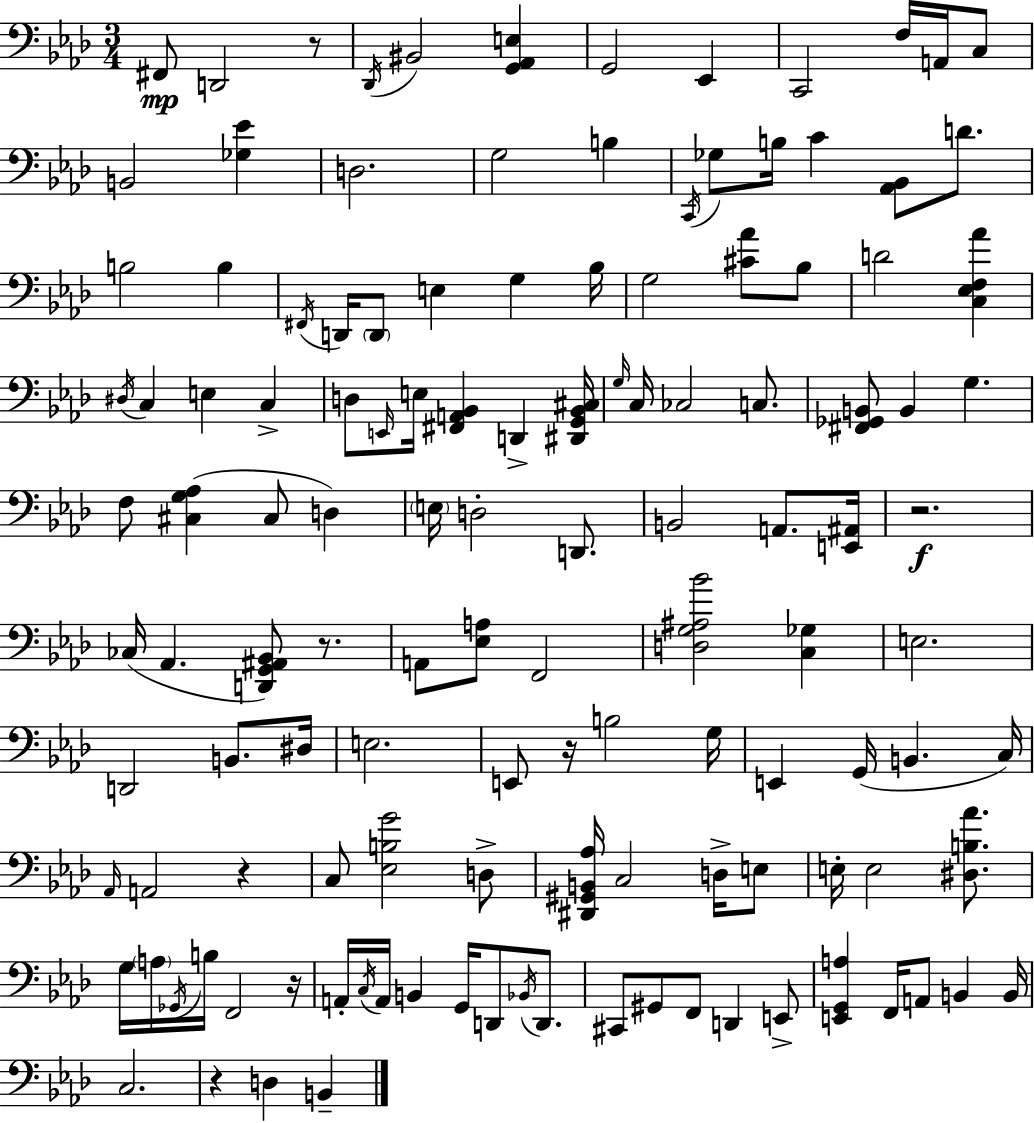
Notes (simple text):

F#2/e D2/h R/e {Db2/s} B#2/h [G2,Ab2,E3]/q G2/h Eb2/q C2/h F3/s A2/s C3/e B2/h [Gb3,Eb4]/q D3/h. G3/h B3/q {C2/s} Gb3/e B3/s C4/q [Ab2,Bb2]/e D4/e. B3/h B3/q {F#2/s} D2/s D2/e E3/q G3/q Bb3/s G3/h [C#4,Ab4]/e Bb3/e D4/h [C3,Eb3,F3,Ab4]/q {D#3/s} C3/q E3/q C3/q D3/e {E2/s} E3/s [F#2,A2,Bb2]/q D2/q [D#2,G2,Bb2,C#3]/s {G3/s} C3/s Cb3/h C3/e. [F#2,Gb2,B2]/e B2/q G3/q. F3/e [C#3,G3,Ab3]/q C#3/e D3/q E3/s D3/h D2/e. B2/h A2/e. [E2,A#2]/s R/h. Cb3/s Ab2/q. [D2,G2,A#2,Bb2]/e R/e. A2/e [Eb3,A3]/e F2/h [D3,G3,A#3,Bb4]/h [C3,Gb3]/q E3/h. D2/h B2/e. D#3/s E3/h. E2/e R/s B3/h G3/s E2/q G2/s B2/q. C3/s {Ab2/s} A2/h R/q C3/e [Eb3,B3,G4]/h D3/e [D#2,G#2,B2,Ab3]/s C3/h D3/s E3/e E3/s E3/h [D#3,B3,Ab4]/e. G3/s A3/s {Gb2/s} B3/s F2/h R/s A2/s {C3/s} A2/s B2/q G2/s D2/e {Bb2/s} D2/e. C#2/e G#2/e F2/e D2/q E2/e [E2,G2,A3]/q F2/s A2/e B2/q B2/s C3/h. R/q D3/q B2/q